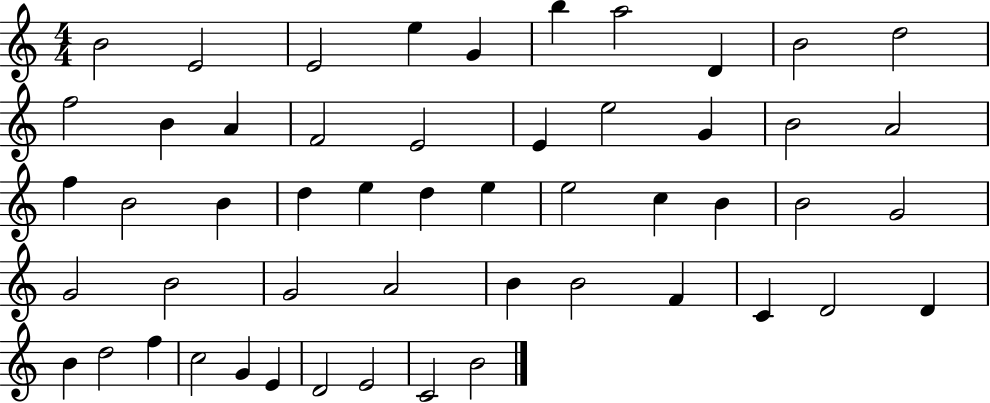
{
  \clef treble
  \numericTimeSignature
  \time 4/4
  \key c \major
  b'2 e'2 | e'2 e''4 g'4 | b''4 a''2 d'4 | b'2 d''2 | \break f''2 b'4 a'4 | f'2 e'2 | e'4 e''2 g'4 | b'2 a'2 | \break f''4 b'2 b'4 | d''4 e''4 d''4 e''4 | e''2 c''4 b'4 | b'2 g'2 | \break g'2 b'2 | g'2 a'2 | b'4 b'2 f'4 | c'4 d'2 d'4 | \break b'4 d''2 f''4 | c''2 g'4 e'4 | d'2 e'2 | c'2 b'2 | \break \bar "|."
}